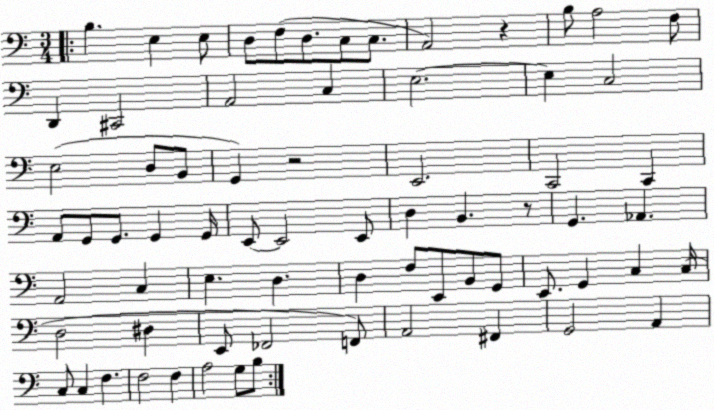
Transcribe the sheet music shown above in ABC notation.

X:1
T:
M:3/4
L:1/8
K:C clef=bass
|: B,3 E,2 E, | D, (F, D,3/2 C, C,3/2 | A,,4) z2 | B, A,4 F, |
D,,2 ^C,,4 | A,,4 C,2 | E,6- | E,2 C,4 |
(E,4 D, B,, | G,,2) z4 | E,,6 | C,,4 C,,2 |
A,, G,, G,,3/2 G,,2 G,,/2 | E,,- E,,4 E,, | D,2 B,,3 z | G,,3 _A,,3 |
A,,4 C,2 | E,3 D,3 | D,2 F, E,, B,, G,, | E,,3/2 G,,2 C,2 (C,/2 |
D,4 ^D,2 | E,, _F,,4 =F,,) | A,,4 ^F,,2 | G,,4 A,,2 |
C, C,2 F,3 | F,4 F,2 | A,4 G, B, :|